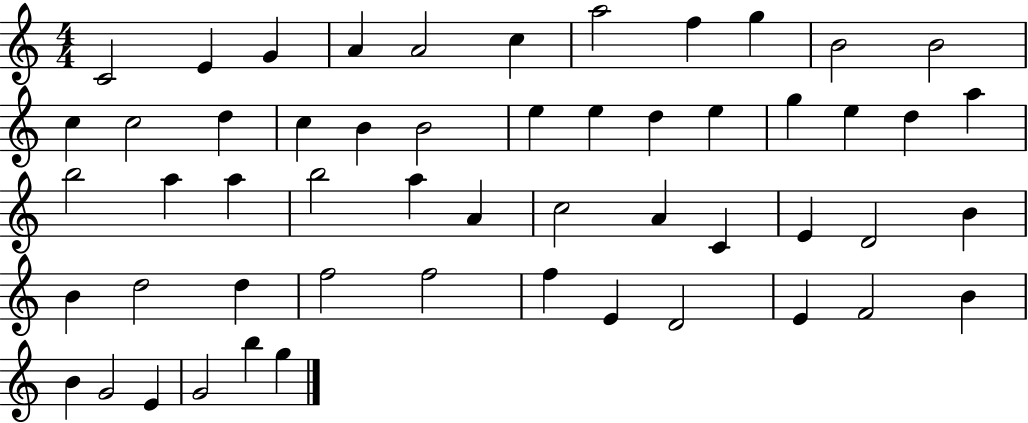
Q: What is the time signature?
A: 4/4